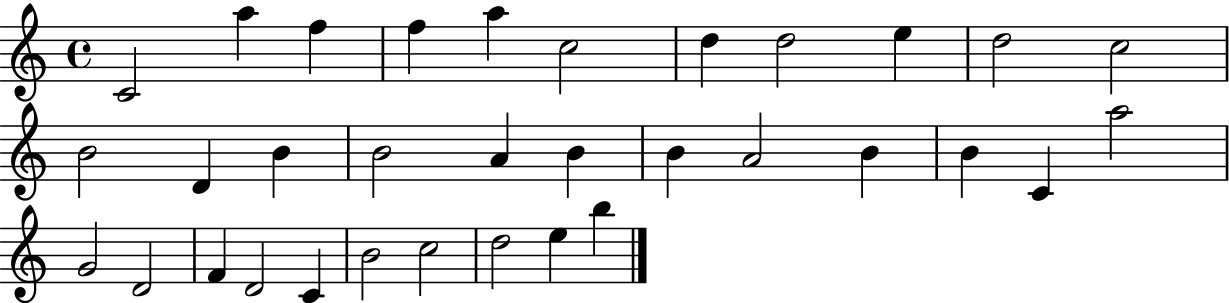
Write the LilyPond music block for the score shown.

{
  \clef treble
  \time 4/4
  \defaultTimeSignature
  \key c \major
  c'2 a''4 f''4 | f''4 a''4 c''2 | d''4 d''2 e''4 | d''2 c''2 | \break b'2 d'4 b'4 | b'2 a'4 b'4 | b'4 a'2 b'4 | b'4 c'4 a''2 | \break g'2 d'2 | f'4 d'2 c'4 | b'2 c''2 | d''2 e''4 b''4 | \break \bar "|."
}